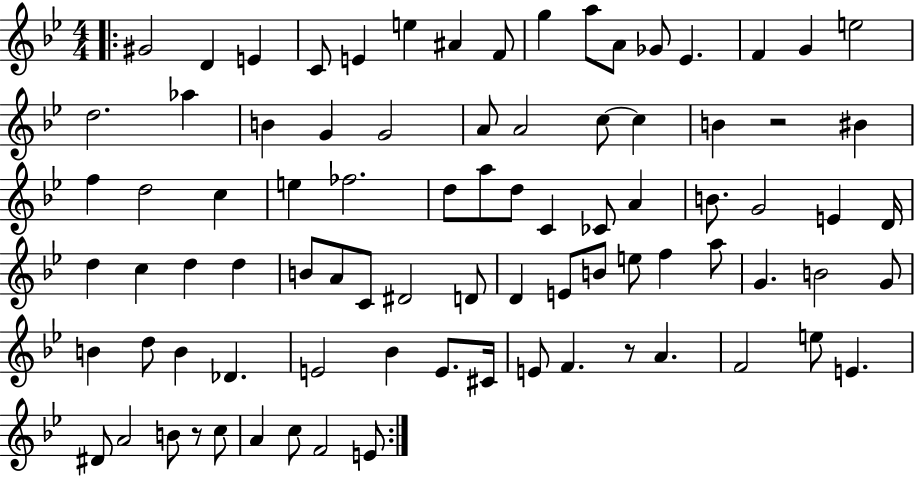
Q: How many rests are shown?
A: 3